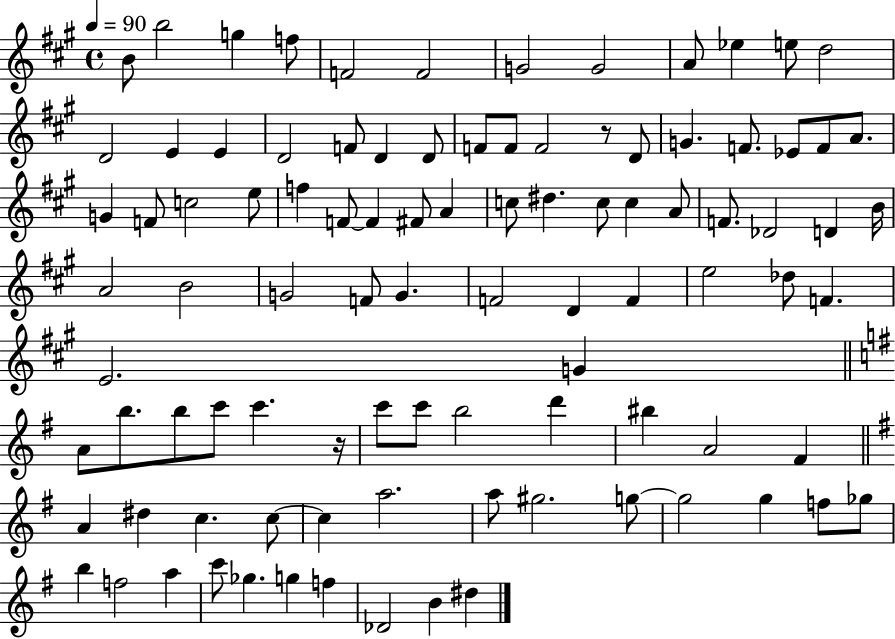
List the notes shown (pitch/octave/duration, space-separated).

B4/e B5/h G5/q F5/e F4/h F4/h G4/h G4/h A4/e Eb5/q E5/e D5/h D4/h E4/q E4/q D4/h F4/e D4/q D4/e F4/e F4/e F4/h R/e D4/e G4/q. F4/e. Eb4/e F4/e A4/e. G4/q F4/e C5/h E5/e F5/q F4/e F4/q F#4/e A4/q C5/e D#5/q. C5/e C5/q A4/e F4/e. Db4/h D4/q B4/s A4/h B4/h G4/h F4/e G4/q. F4/h D4/q F4/q E5/h Db5/e F4/q. E4/h. G4/q A4/e B5/e. B5/e C6/e C6/q. R/s C6/e C6/e B5/h D6/q B#5/q A4/h F#4/q A4/q D#5/q C5/q. C5/e C5/q A5/h. A5/e G#5/h. G5/e G5/h G5/q F5/e Gb5/e B5/q F5/h A5/q C6/e Gb5/q. G5/q F5/q Db4/h B4/q D#5/q